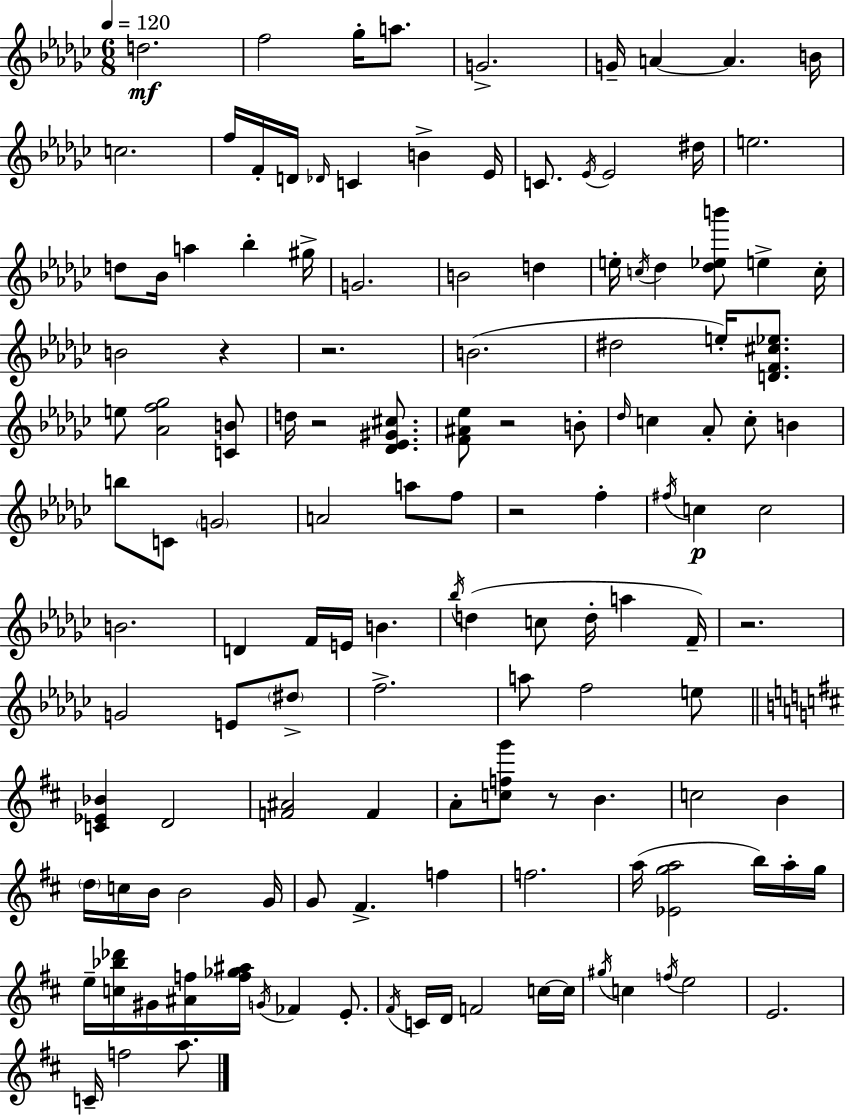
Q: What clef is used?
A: treble